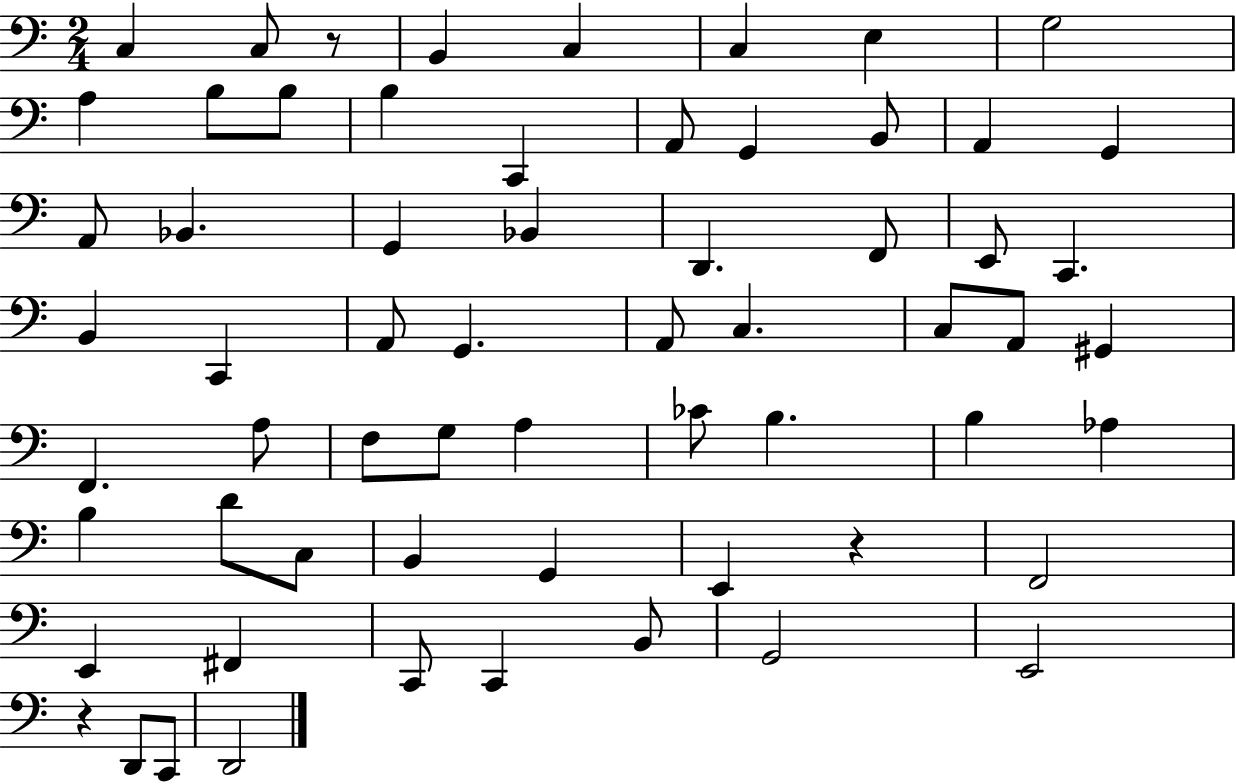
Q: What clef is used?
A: bass